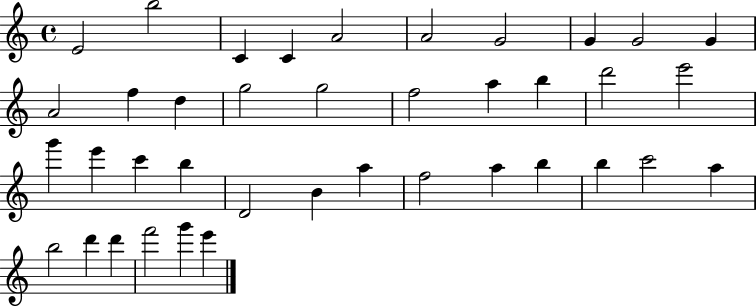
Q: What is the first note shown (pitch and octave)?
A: E4